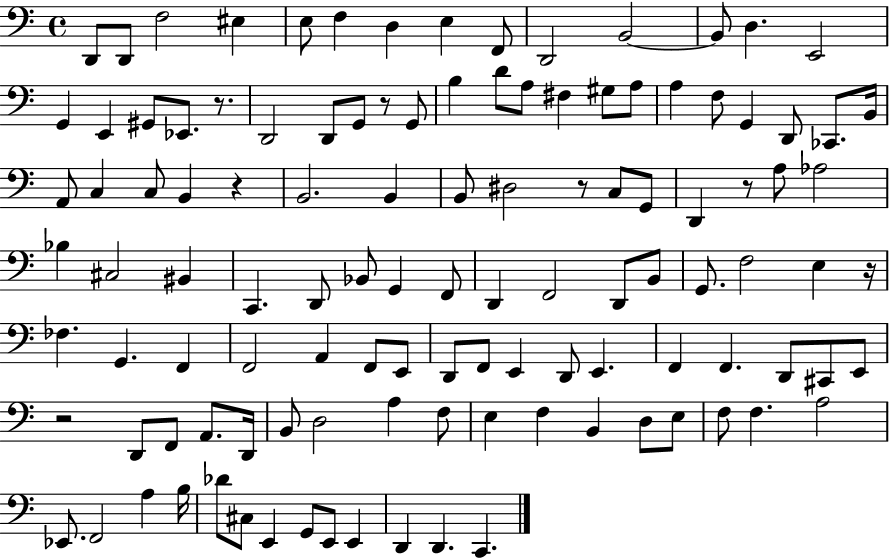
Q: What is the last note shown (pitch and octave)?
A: C2